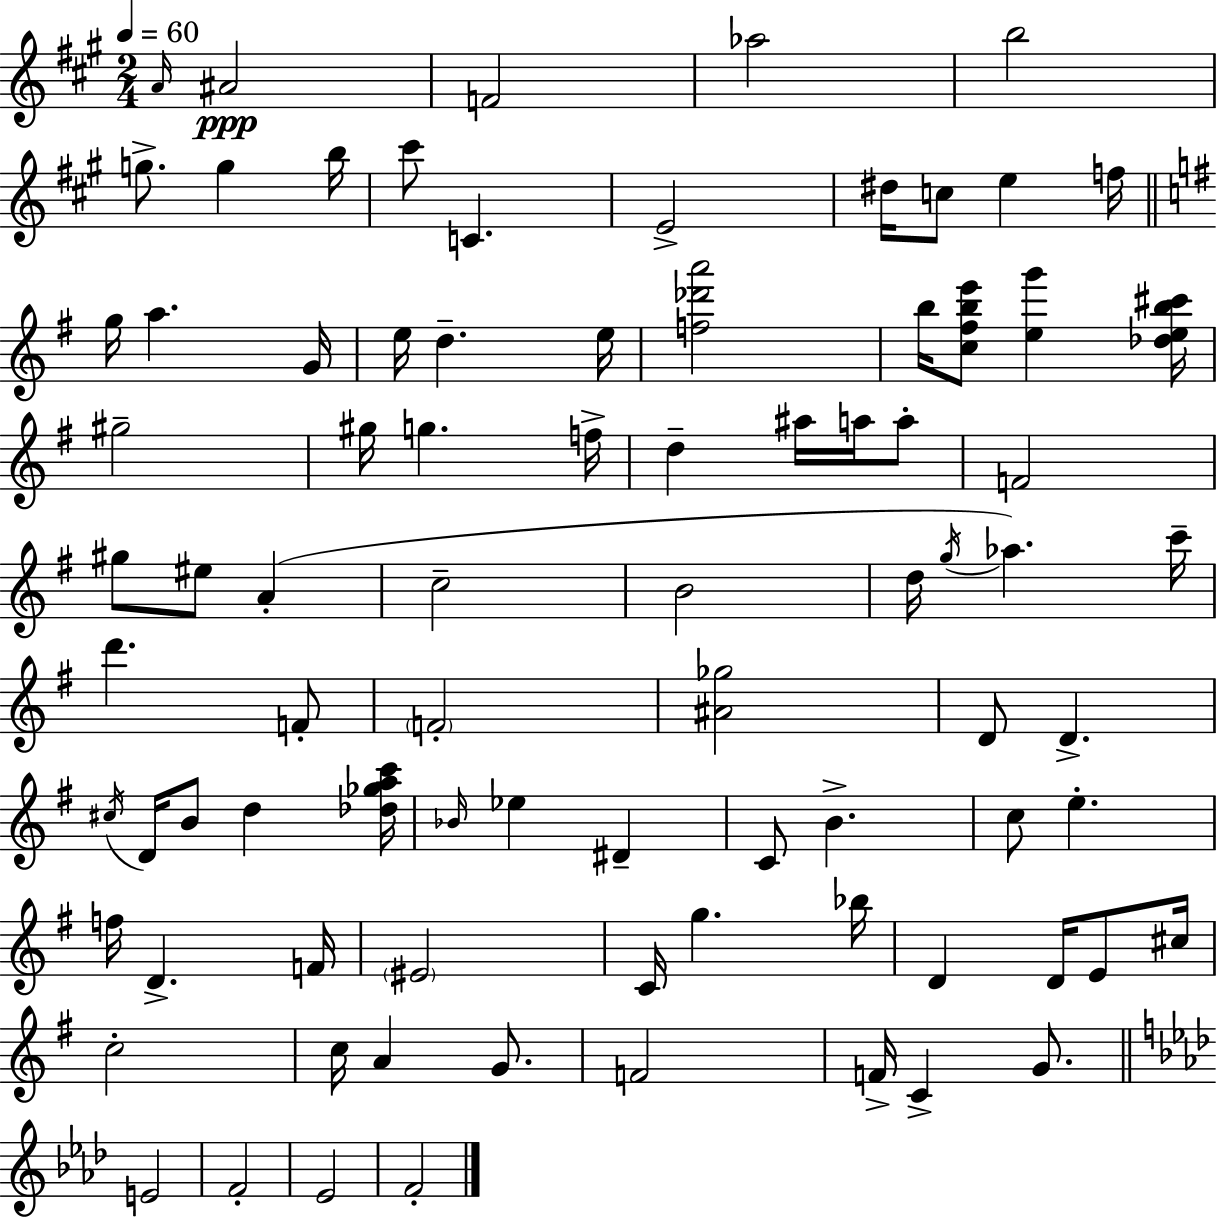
{
  \clef treble
  \numericTimeSignature
  \time 2/4
  \key a \major
  \tempo 4 = 60
  \grace { a'16 }\ppp ais'2 | f'2 | aes''2 | b''2 | \break g''8.-> g''4 b''16 | cis'''8 c'4. | e'2-> | dis''16 c''8 e''4 f''16 | \break \bar "||" \break \key g \major g''16 a''4. g'16 | e''16 d''4.-- e''16 | <f'' des''' a'''>2 | b''16 <c'' fis'' b'' e'''>8 <e'' g'''>4 <des'' e'' b'' cis'''>16 | \break gis''2-- | gis''16 g''4. f''16-> | d''4-- ais''16 a''16 a''8-. | f'2 | \break gis''8 eis''8 a'4-.( | c''2-- | b'2 | d''16 \acciaccatura { g''16 }) aes''4. c'''16-- | \break d'''4. f'8-. | \parenthesize f'2-. | <ais' ges''>2 | d'8 d'4.-> | \break \acciaccatura { cis''16 } d'16 b'8 d''4 <des'' ges'' a'' c'''>16 | \grace { bes'16 } ees''4 dis'4-- | c'8 b'4.-> | c''8 e''4.-. | \break f''16 d'4.-> f'16 | \parenthesize eis'2 | c'16 g''4. bes''16 | d'4 d'16 e'8 cis''16 | \break c''2-. | c''16 a'4 g'8. | f'2 | f'16-> c'4-> g'8. | \break \bar "||" \break \key f \minor e'2 | f'2-. | ees'2 | f'2-. | \break \bar "|."
}